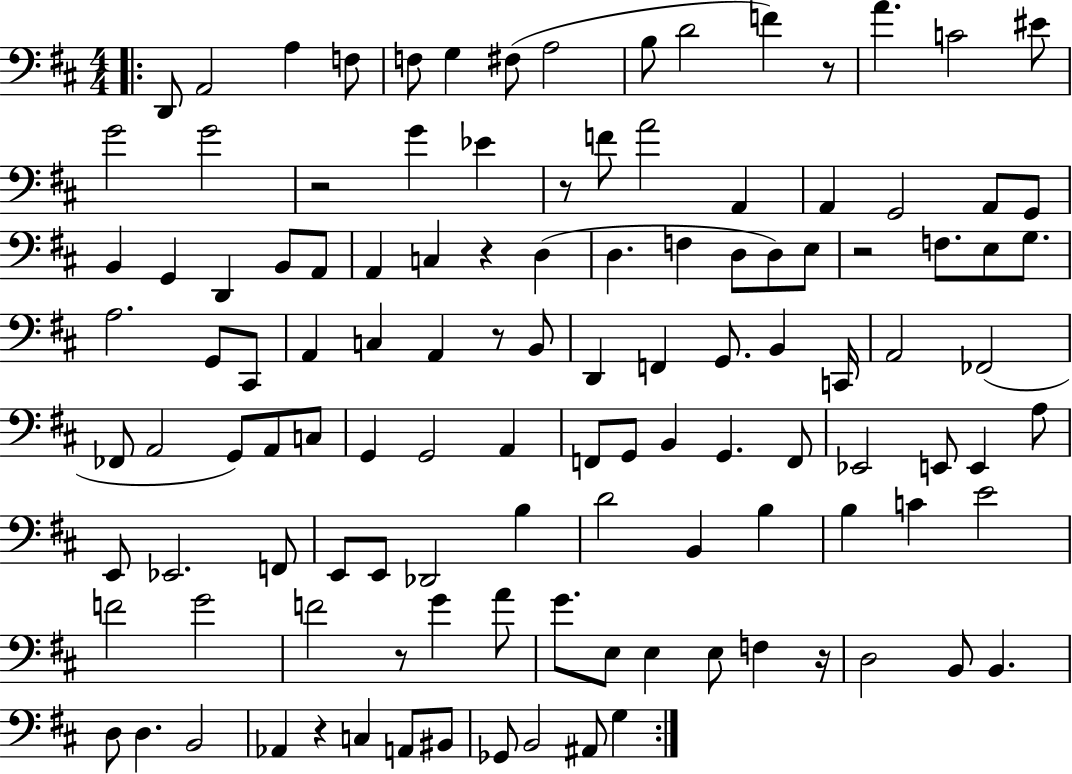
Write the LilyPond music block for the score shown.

{
  \clef bass
  \numericTimeSignature
  \time 4/4
  \key d \major
  \repeat volta 2 { \bar ".|:" d,8 a,2 a4 f8 | f8 g4 fis8( a2 | b8 d'2 f'4) r8 | a'4. c'2 eis'8 | \break g'2 g'2 | r2 g'4 ees'4 | r8 f'8 a'2 a,4 | a,4 g,2 a,8 g,8 | \break b,4 g,4 d,4 b,8 a,8 | a,4 c4 r4 d4( | d4. f4 d8 d8) e8 | r2 f8. e8 g8. | \break a2. g,8 cis,8 | a,4 c4 a,4 r8 b,8 | d,4 f,4 g,8. b,4 c,16 | a,2 fes,2( | \break fes,8 a,2 g,8) a,8 c8 | g,4 g,2 a,4 | f,8 g,8 b,4 g,4. f,8 | ees,2 e,8 e,4 a8 | \break e,8 ees,2. f,8 | e,8 e,8 des,2 b4 | d'2 b,4 b4 | b4 c'4 e'2 | \break f'2 g'2 | f'2 r8 g'4 a'8 | g'8. e8 e4 e8 f4 r16 | d2 b,8 b,4. | \break d8 d4. b,2 | aes,4 r4 c4 a,8 bis,8 | ges,8 b,2 ais,8 g4 | }
}